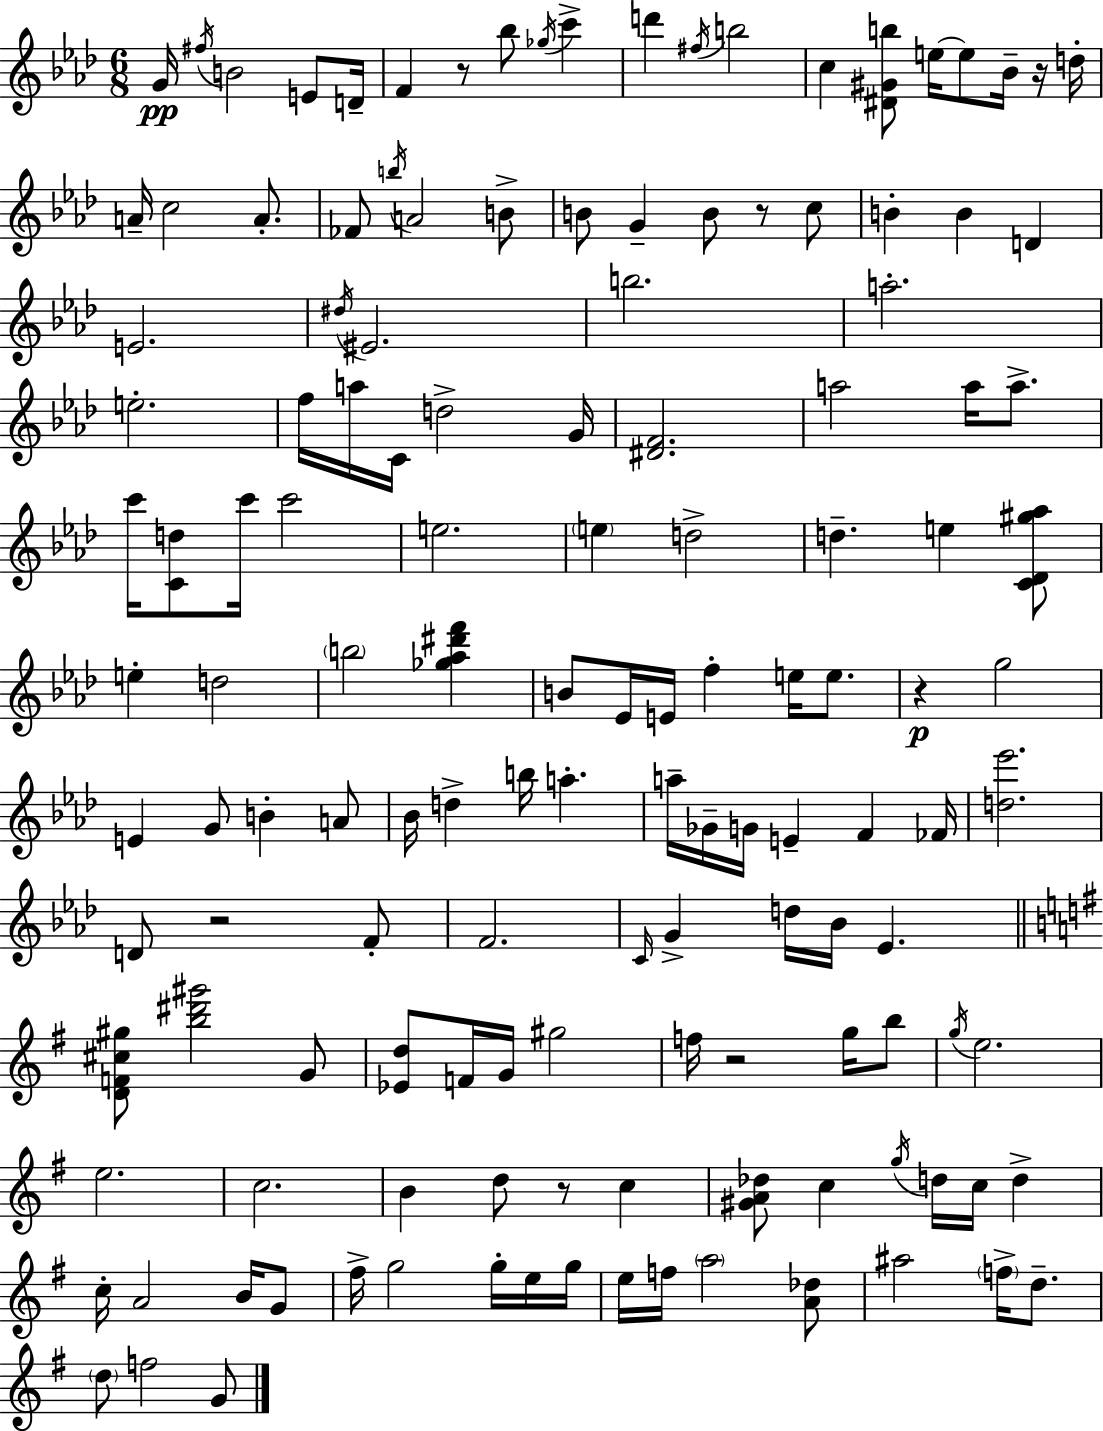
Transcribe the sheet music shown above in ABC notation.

X:1
T:
M:6/8
L:1/8
K:Ab
!pp!G/2 {/^f/2} =B4 =E !tenuto!=D/2 | F2 z b {/_g/2} !accent!c'2 | =d'2 {/^f/2} =b4 | c2 [^D^G=b] =e/2- =e !tenuto!_B/2 z/2 .=d/2 |
!tenuto!=A/2 c4 .=A3/2 | _F {/=b/2} =A4 !accent!=B | =B !tenuto!G2 =B z c | .=B2 =B2 =D2 |
=E6 | {/^d/2} ^E6 | =b6 | .=a6 |
.=e6 | f/2 =a/2 C/2 !accent!=d4 G/2 | [^DF]6 | =a4 =a/2 !accent!=a3/2 |
c'/2 [C=d] c'/2 c'4 | =e6 | =e2 !accent!=d4 | !tenuto!=d3 =e2 [C_D^ga] |
.=e2 =d4 | =b4 [_ga^d'f']2 | =B E/2 =E/2 .f2 =e/2 =e3/2 | !p!z2 g4 |
=E2 G .=B2 =A | B/2 !accent!=d2 =b/2 .=a3 | !tenuto!=a/2 !tenuto!_G/2 =G/2 !tenuto!=E2 F2 _F/2 | [=de']6 |
=D z4 .F | F6 | {C/2} !accent!G2 =d/2 B/2 E3 ||
K:Em
[D=F^c^g] [b^d'^g']4 =G | [_Ed] =F/2 G/2 ^g4 | =f/2 z4 g/2 b | {/g/2} e6 |
e6 | c6 | B2 d z c2 | [^GA_d] c2 {/=g/2} =d/2 c/2 !accent!=d2 |
.c/2 A4 B/2 G | !accent!f/2 g4 .g/2 e/2 g/2 | e/2 =f/2 a4 [A_d] | ^a4 !accent!=f/2 !tenuto!d3/2 |
d =f4 G |]